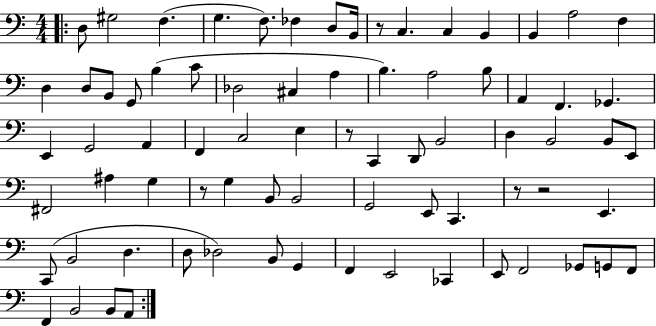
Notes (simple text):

D3/e G#3/h F3/q. G3/q. F3/e. Fb3/q D3/e B2/s R/e C3/q. C3/q B2/q B2/q A3/h F3/q D3/q D3/e B2/e G2/e B3/q C4/e Db3/h C#3/q A3/q B3/q. A3/h B3/e A2/q F2/q. Gb2/q. E2/q G2/h A2/q F2/q C3/h E3/q R/e C2/q D2/e B2/h D3/q B2/h B2/e E2/e F#2/h A#3/q G3/q R/e G3/q B2/e B2/h G2/h E2/e C2/q. R/e R/h E2/q. C2/e B2/h D3/q. D3/e Db3/h B2/e G2/q F2/q E2/h Cb2/q E2/e F2/h Gb2/e G2/e F2/e F2/q B2/h B2/e A2/e